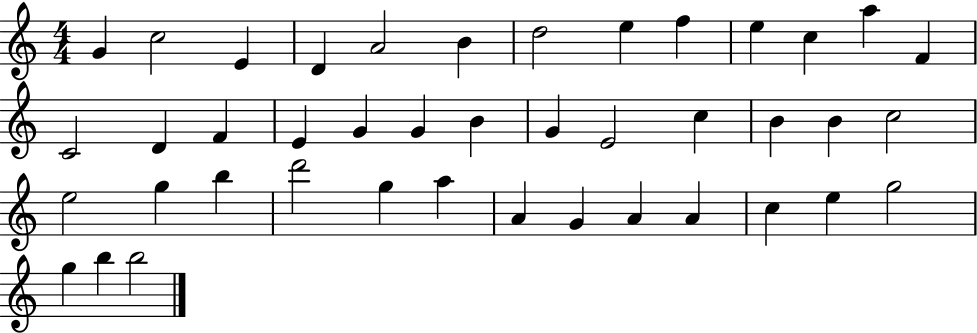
{
  \clef treble
  \numericTimeSignature
  \time 4/4
  \key c \major
  g'4 c''2 e'4 | d'4 a'2 b'4 | d''2 e''4 f''4 | e''4 c''4 a''4 f'4 | \break c'2 d'4 f'4 | e'4 g'4 g'4 b'4 | g'4 e'2 c''4 | b'4 b'4 c''2 | \break e''2 g''4 b''4 | d'''2 g''4 a''4 | a'4 g'4 a'4 a'4 | c''4 e''4 g''2 | \break g''4 b''4 b''2 | \bar "|."
}